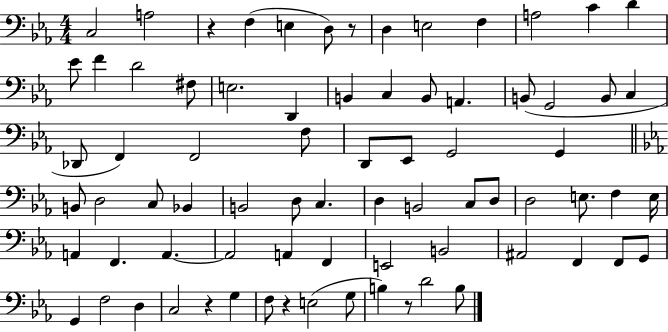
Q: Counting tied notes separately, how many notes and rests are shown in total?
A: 76